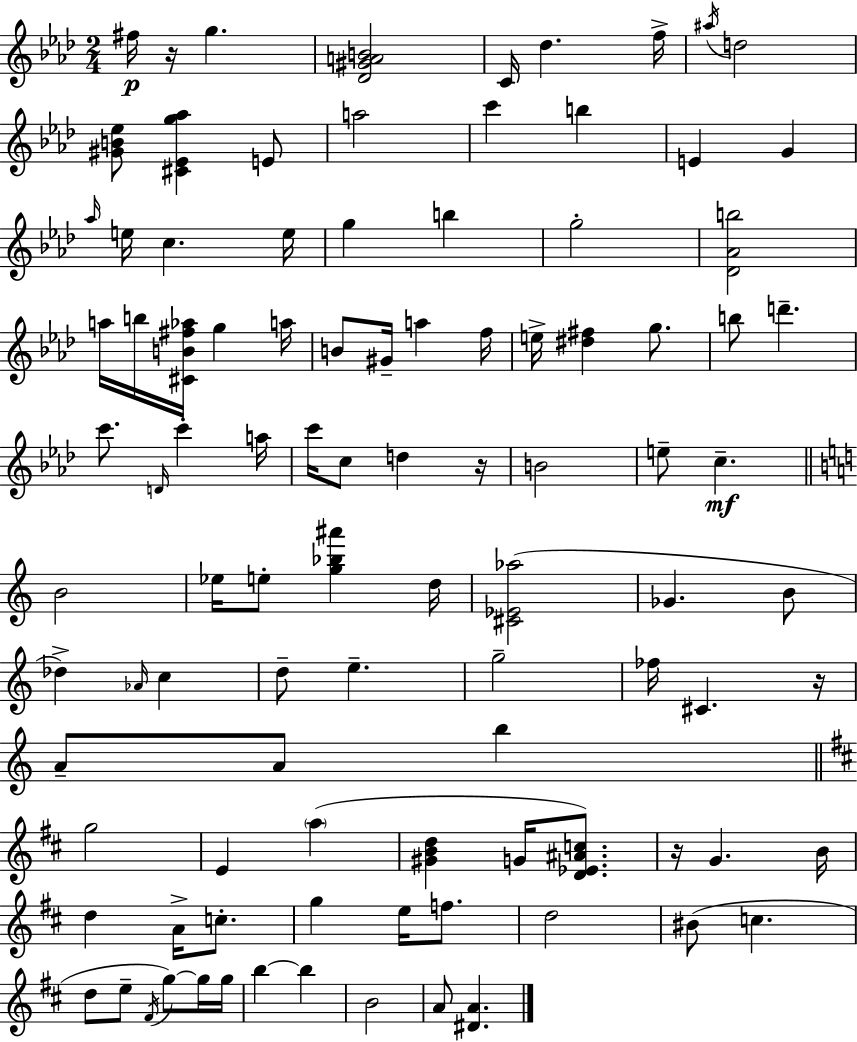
{
  \clef treble
  \numericTimeSignature
  \time 2/4
  \key f \minor
  fis''16\p r16 g''4. | <des' gis' a' b'>2 | c'16 des''4. f''16-> | \acciaccatura { ais''16 } d''2 | \break <gis' b' ees''>8 <cis' ees' g'' aes''>4 e'8 | a''2 | c'''4 b''4 | e'4 g'4 | \break \grace { aes''16 } e''16 c''4. e''16 | g''4 b''4 | g''2-. | <des' aes' b''>2 | \break a''16 b''16 <cis' b' fis'' aes''>16 g''4 a''16 | b'8 gis'16-- a''4 f''16 | e''16-> <dis'' fis''>4 g''8. | b''8 d'''4.-- | \break c'''8. \grace { d'16 } c'''4-. a''16 | c'''16 c''8 d''4 r16 | b'2 | e''8-- c''4.--\mf | \break \bar "||" \break \key c \major b'2 | ees''16 e''8-. <g'' bes'' ais'''>4 d''16 | <cis' ees' aes''>2( | ges'4. b'8 | \break des''4->) \grace { aes'16 } c''4 | d''8-- e''4.-- | g''2-- | fes''16 cis'4. r16 | \break a'8-- a'8 b''4 | \bar "||" \break \key b \minor g''2 | e'4 \parenthesize a''4( | <gis' b' d''>4 g'16 <d' ees' ais' c''>8.) | r16 g'4. b'16 | \break d''4 a'16-> c''8.-. | g''4 e''16 f''8. | d''2 | bis'8( c''4. | \break d''8 e''8-- \acciaccatura { fis'16 } g''8~) g''16 g''16 | b''4~ b''4 | b'2 | a'8 <dis' a'>4. | \break \bar "|."
}